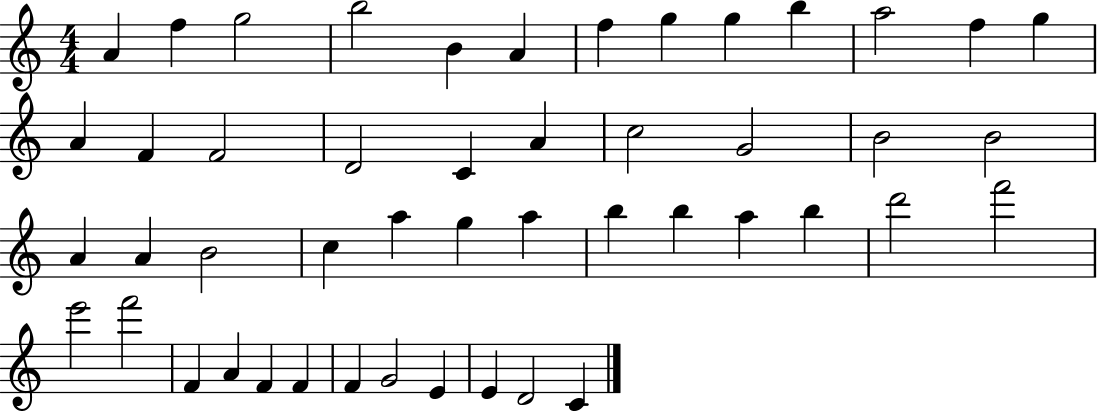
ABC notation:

X:1
T:
M:4/4
L:1/8
K:C
A2 f2 g4 | b4 B2 A2 | f2 g2 g2 b2 | a4 f2 g2 |
A2 F2 F4 | D4 C2 A2 | c4 G4 | B4 B4 |
A2 A2 B4 | c2 a2 g2 a2 | b2 b2 a2 b2 | d'4 f'4 |
e'4 f'4 | F2 A2 F2 F2 | F2 G4 E2 | E2 D4 C2 |]